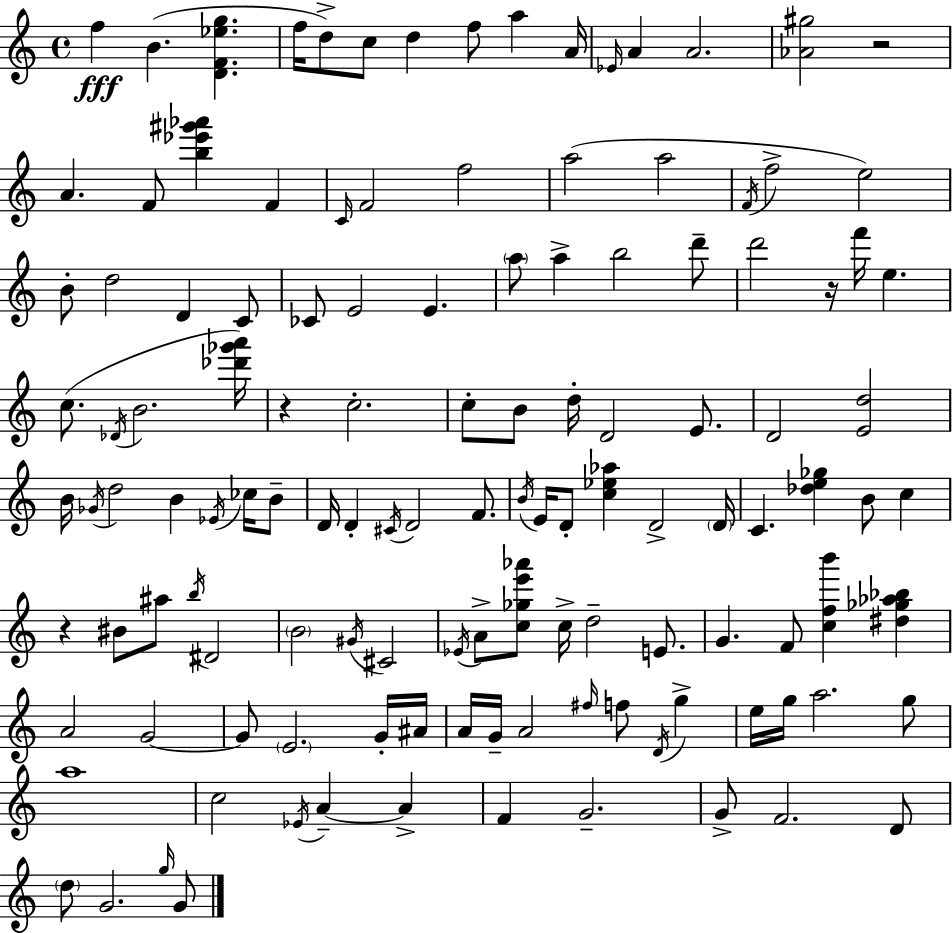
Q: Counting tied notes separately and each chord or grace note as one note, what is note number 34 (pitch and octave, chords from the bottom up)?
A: A5